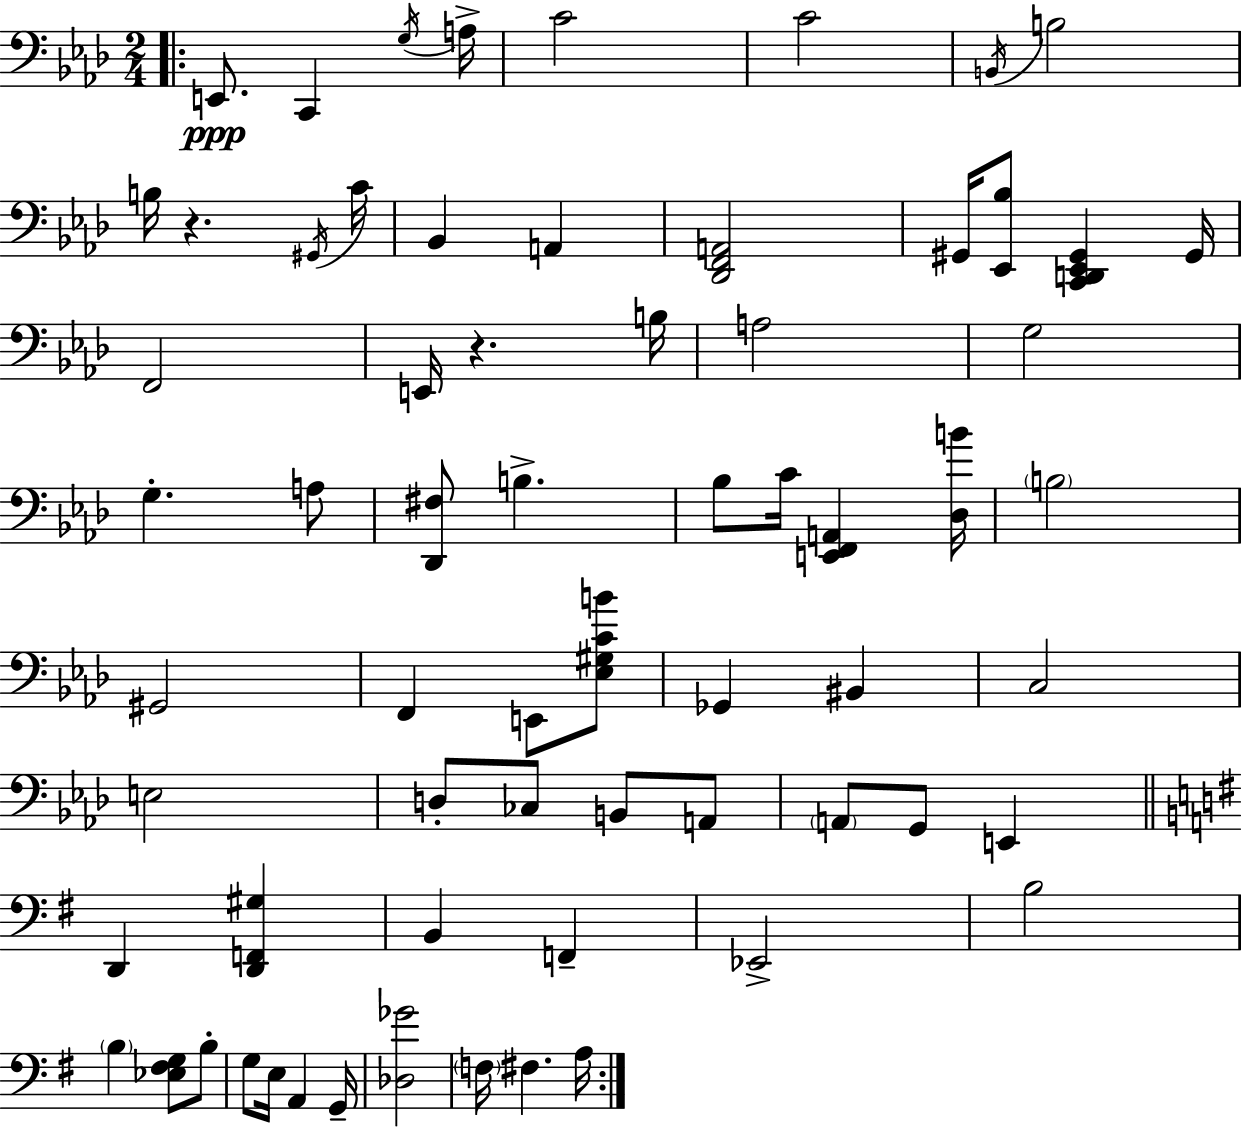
X:1
T:
M:2/4
L:1/8
K:Fm clef=bass
|: !ppp!=E,,3/2 C,,2 {/G,/2} !accent!=A,/2 | C4 | C4 | {/=B,,/2} =B,4 |
=B,/2 z3 {/^G,,/2} C/2 | B,,2 =A,,2 | [D,,F,,=A,,]4 | ^G,,/2 [E,,B,] [C,,=D,,E,,^G,,]2 ^G,,/2 |
F,,4 | =E,,/2 z3 =B,/2 | =A,4 | G,4 |
.G,3 =A, | [D,,^F,] !accent!=B,3 | B, C/2 [=E,,F,,=A,,]2 [D,=B]/2 | =B,4 |
^G,,4 | F,,2 =E,, [_E,^G,C=B] | _G,,2 ^B,,2 | C,4 |
=E,4 | .=D, _C, =B,, =A,, | =A,, G,, =E,,2 ||
K:G clef=bass
D,,2 [D,,=F,,^G,]2 | B,,2 !tenuto!=F,,2 | !accent!_E,,4 | B,4 |
B,2 [_E,F,G,] .B, | G, E,/2 A,,2 !tenuto!G,,/2 | [_D,_G]4 | =F,/2 ^F,3 A,/2 :|